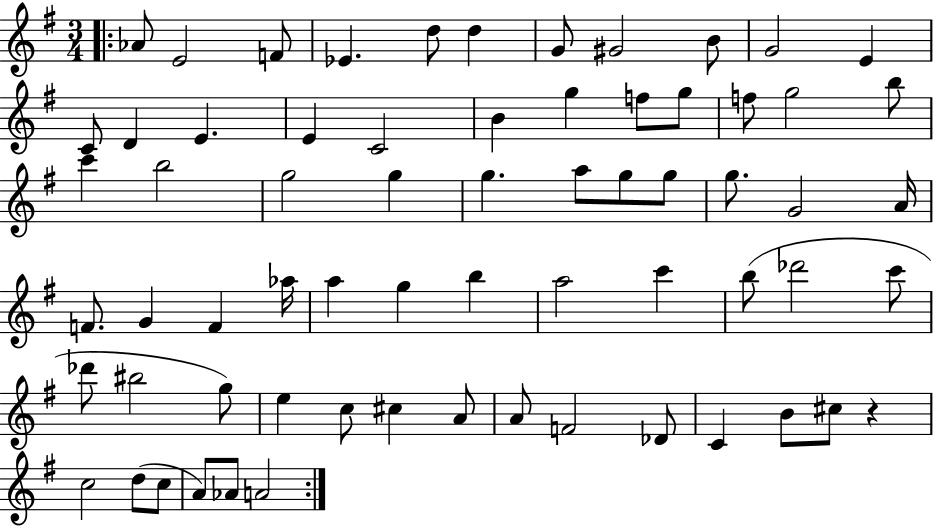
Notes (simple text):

Ab4/e E4/h F4/e Eb4/q. D5/e D5/q G4/e G#4/h B4/e G4/h E4/q C4/e D4/q E4/q. E4/q C4/h B4/q G5/q F5/e G5/e F5/e G5/h B5/e C6/q B5/h G5/h G5/q G5/q. A5/e G5/e G5/e G5/e. G4/h A4/s F4/e. G4/q F4/q Ab5/s A5/q G5/q B5/q A5/h C6/q B5/e Db6/h C6/e Db6/e B#5/h G5/e E5/q C5/e C#5/q A4/e A4/e F4/h Db4/e C4/q B4/e C#5/e R/q C5/h D5/e C5/e A4/e Ab4/e A4/h